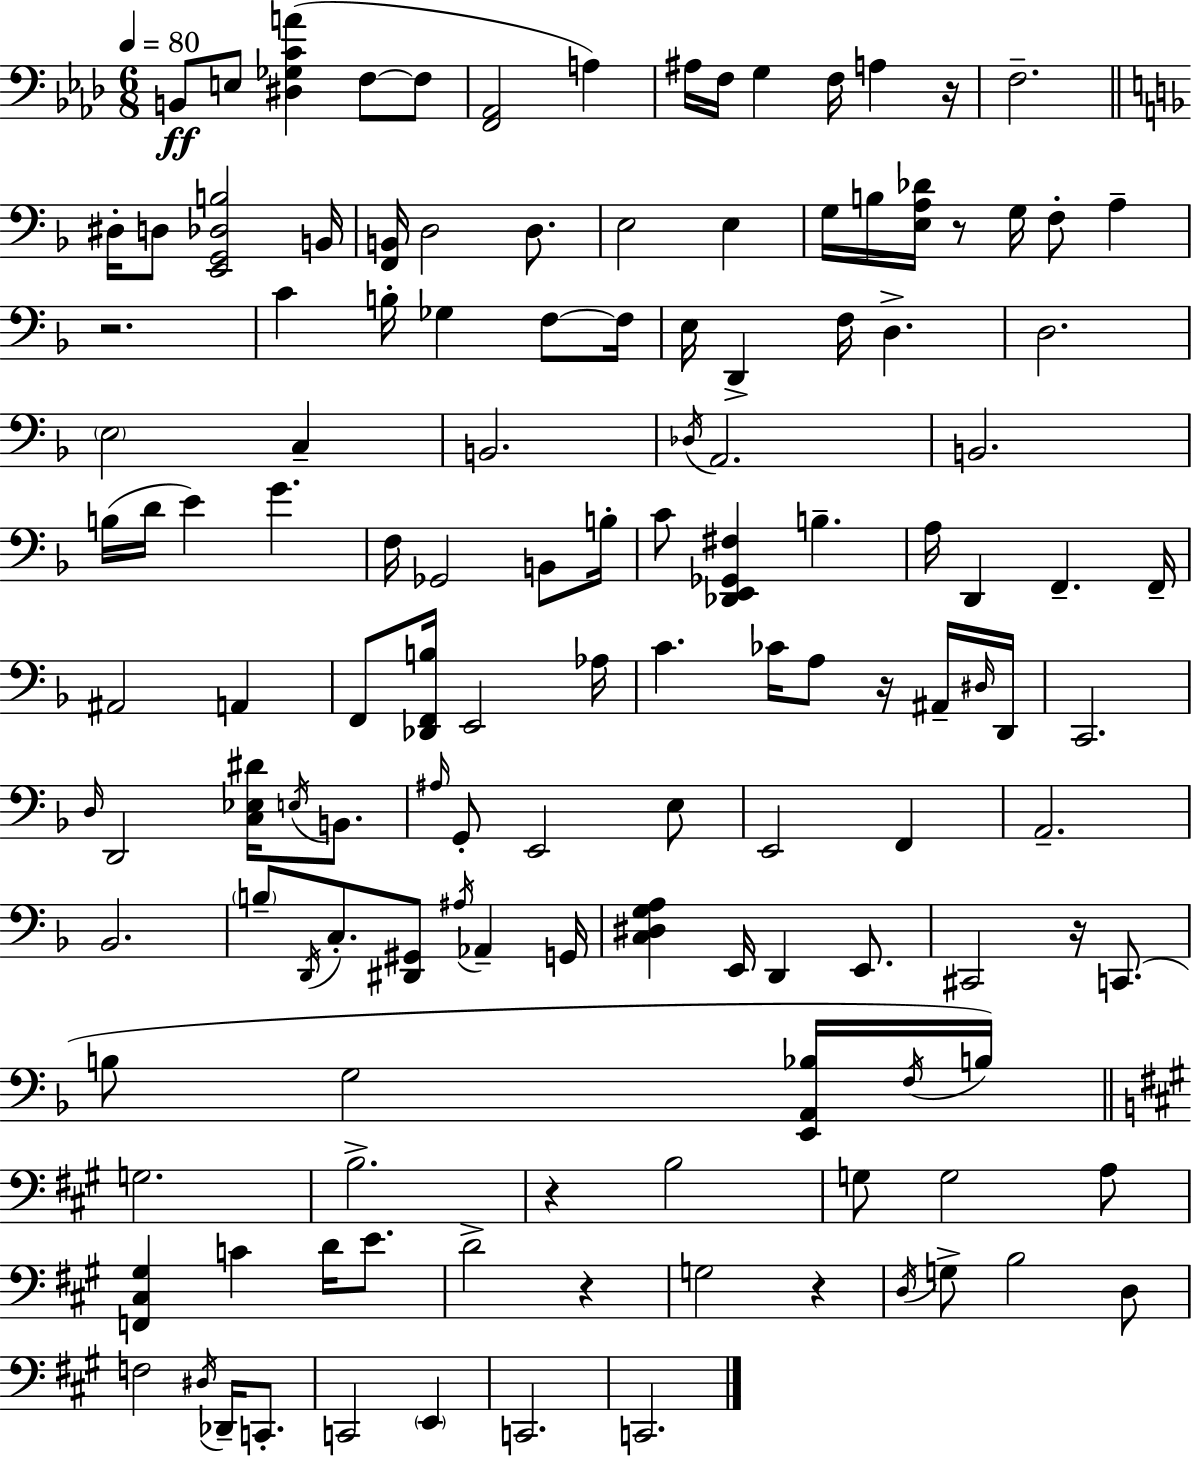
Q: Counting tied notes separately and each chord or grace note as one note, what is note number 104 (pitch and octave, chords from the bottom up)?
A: G3